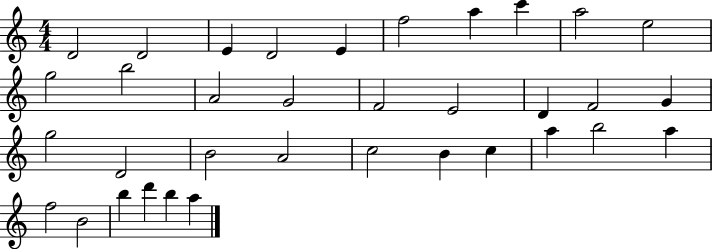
D4/h D4/h E4/q D4/h E4/q F5/h A5/q C6/q A5/h E5/h G5/h B5/h A4/h G4/h F4/h E4/h D4/q F4/h G4/q G5/h D4/h B4/h A4/h C5/h B4/q C5/q A5/q B5/h A5/q F5/h B4/h B5/q D6/q B5/q A5/q